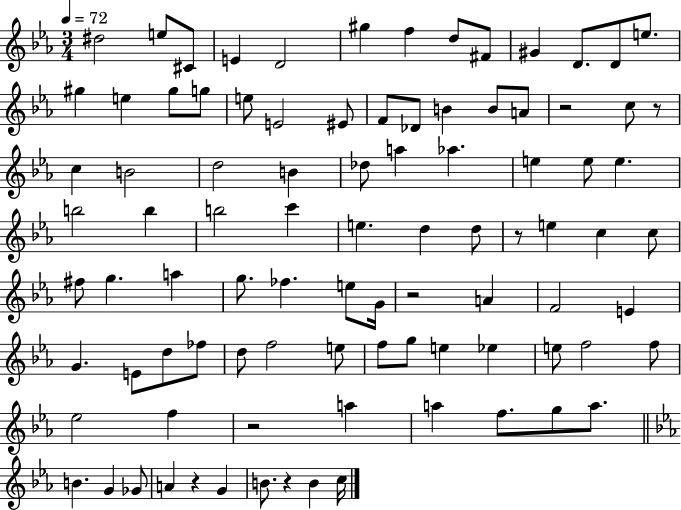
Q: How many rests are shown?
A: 7